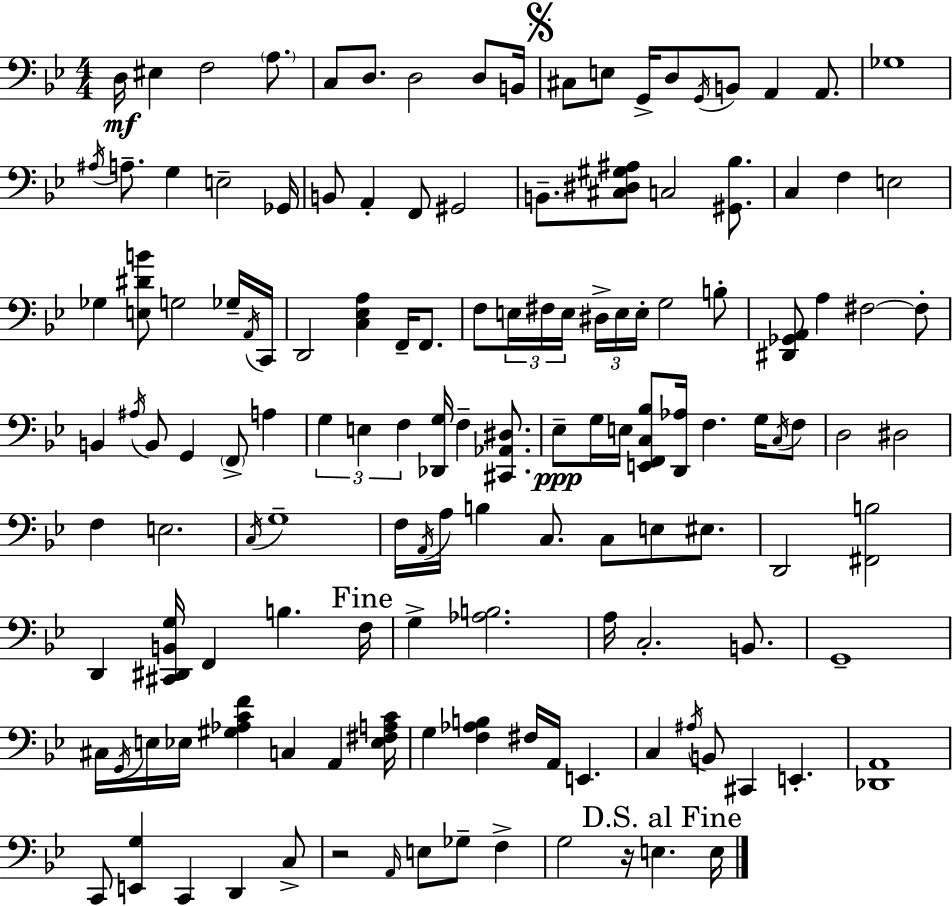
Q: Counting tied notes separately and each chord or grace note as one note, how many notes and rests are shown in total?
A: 138